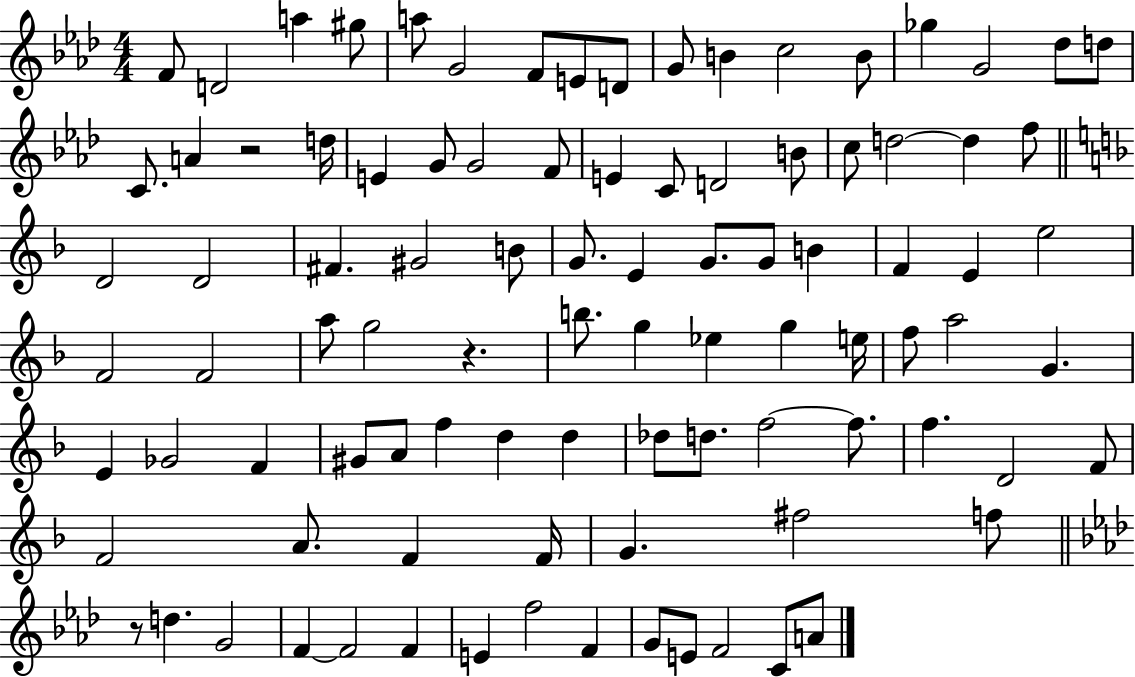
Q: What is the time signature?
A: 4/4